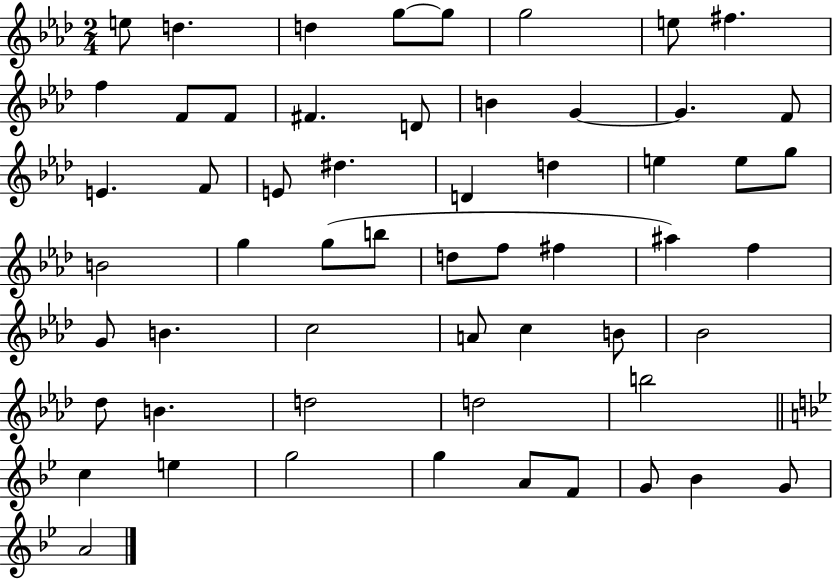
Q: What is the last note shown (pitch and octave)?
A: A4